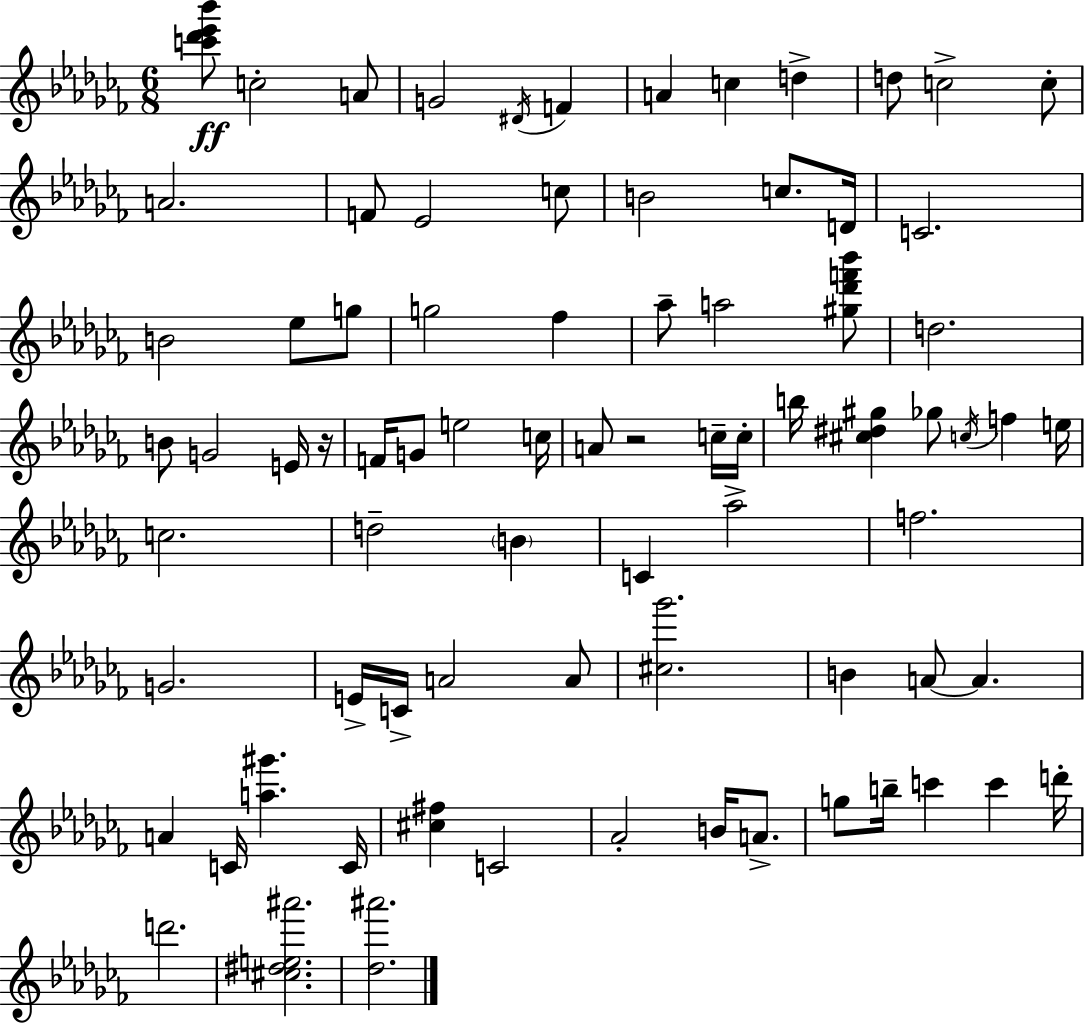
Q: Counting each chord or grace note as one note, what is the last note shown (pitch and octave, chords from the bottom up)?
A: [Db5,A#6]